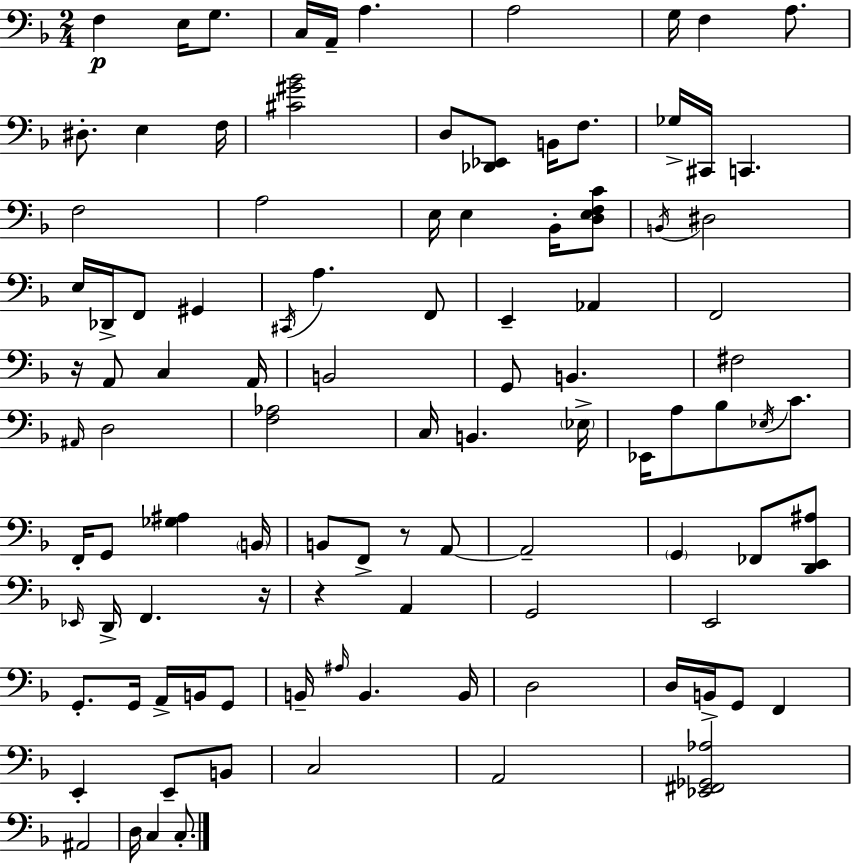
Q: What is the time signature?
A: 2/4